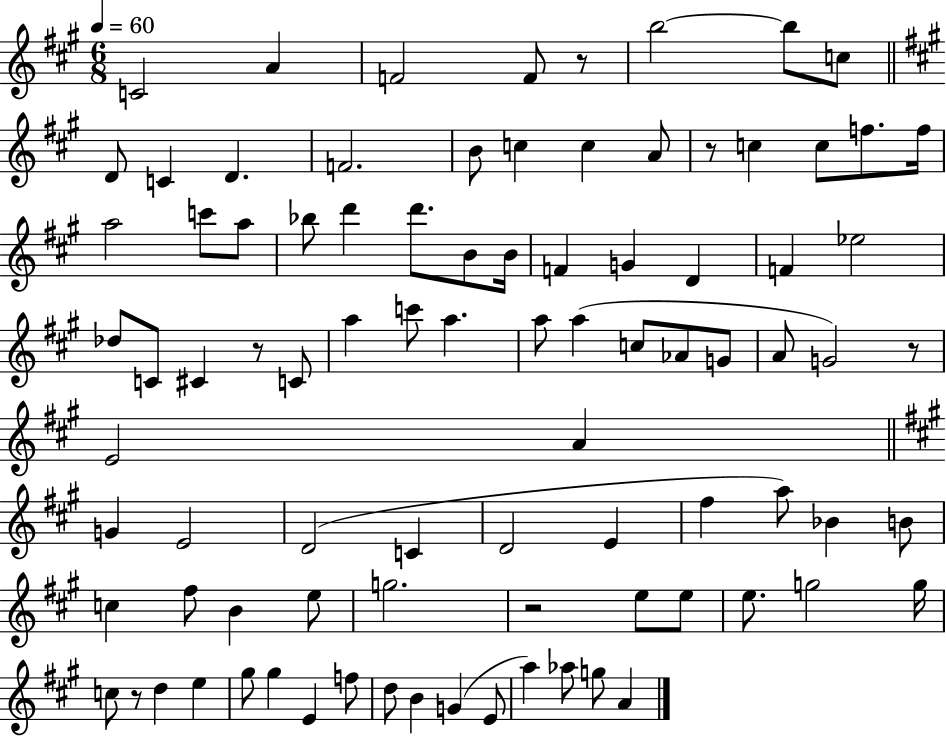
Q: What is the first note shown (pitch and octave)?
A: C4